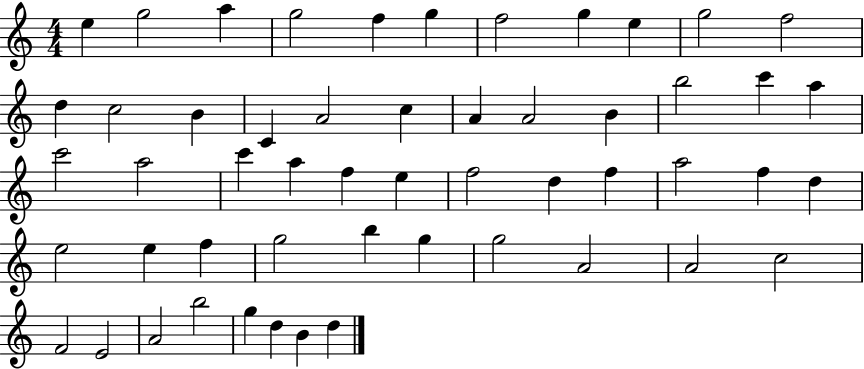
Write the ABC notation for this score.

X:1
T:
M:4/4
L:1/8
K:C
e2 g4 a2 | g4 f2 g2 | f4 g2 e2 | g4 f4 |
d2 c4 B2 | C2 A4 c2 | A2 A4 B2 | b4 c'2 a2 |
c'4 a4 | c'2 a2 f2 e2 | f4 d2 f2 | a4 f2 d2 |
e4 e2 f2 | g4 b2 g2 | g4 A4 | A4 c4 |
F4 E4 | A4 b4 | g2 d2 B2 d2 |]